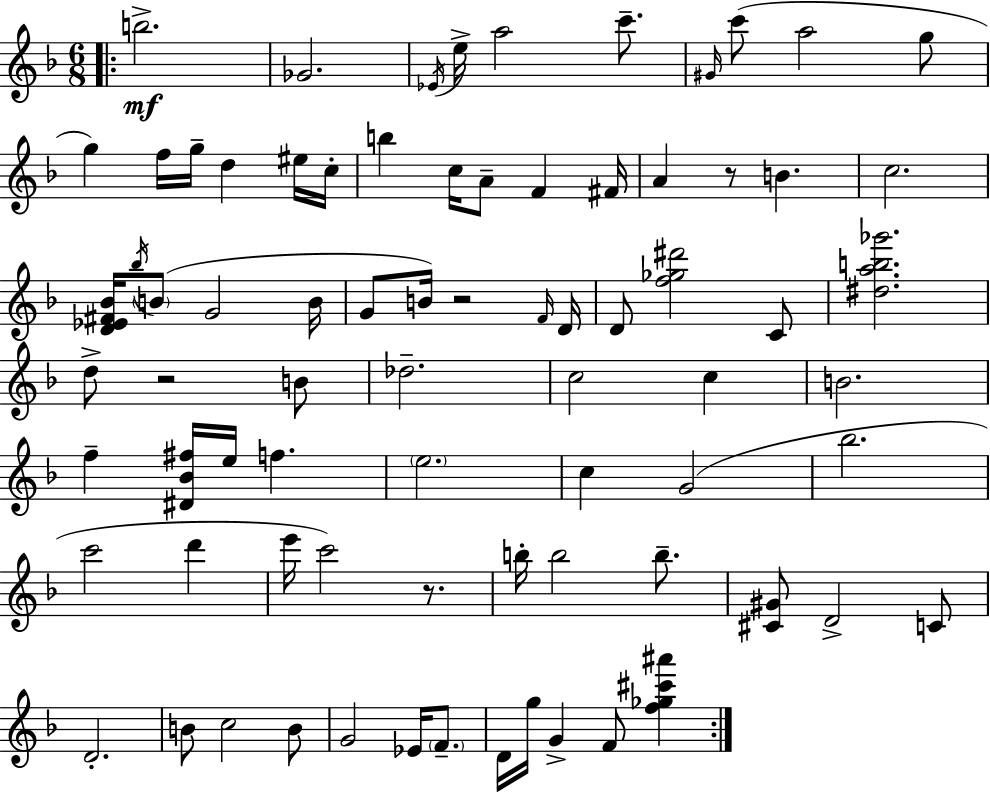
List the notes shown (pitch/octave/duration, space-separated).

B5/h. Gb4/h. {Eb4/s} E5/s A5/h C6/e. {G#4/s} C6/e A5/h G5/e G5/q F5/s G5/s D5/q E#5/s C5/s B5/q C5/s A4/e F4/q F#4/s A4/q R/e B4/q. C5/h. [D4,Eb4,F#4,Bb4]/s {Bb5/s} B4/e G4/h B4/s G4/e B4/s R/h {F4/s} D4/s D4/e [F5,Gb5,D#6]/h C4/e [D#5,A5,B5,Gb6]/h. D5/e R/h B4/e Db5/h. C5/h C5/q B4/h. F5/q [D#4,Bb4,F#5]/s E5/s F5/q. E5/h. C5/q G4/h Bb5/h. C6/h D6/q E6/s C6/h R/e. B5/s B5/h B5/e. [C#4,G#4]/e D4/h C4/e D4/h. B4/e C5/h B4/e G4/h Eb4/s F4/e. D4/s G5/s G4/q F4/e [F5,Gb5,C#6,A#6]/q